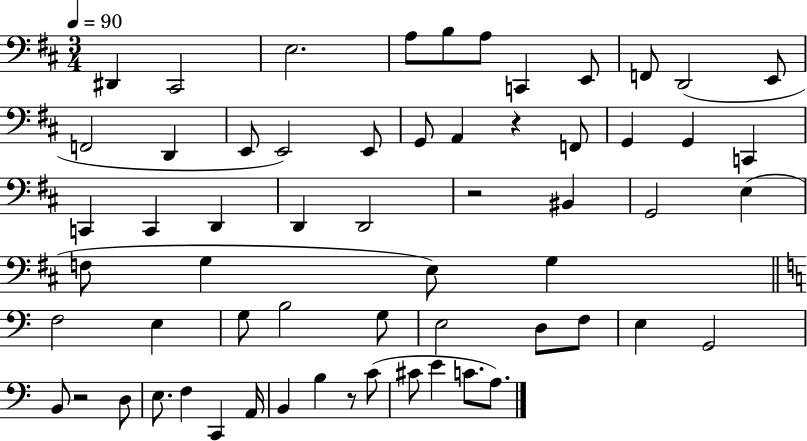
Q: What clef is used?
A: bass